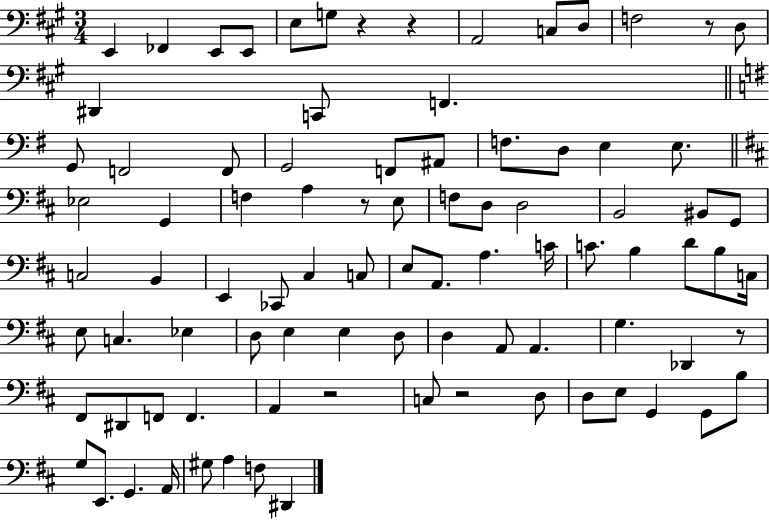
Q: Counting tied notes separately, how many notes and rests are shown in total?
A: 89